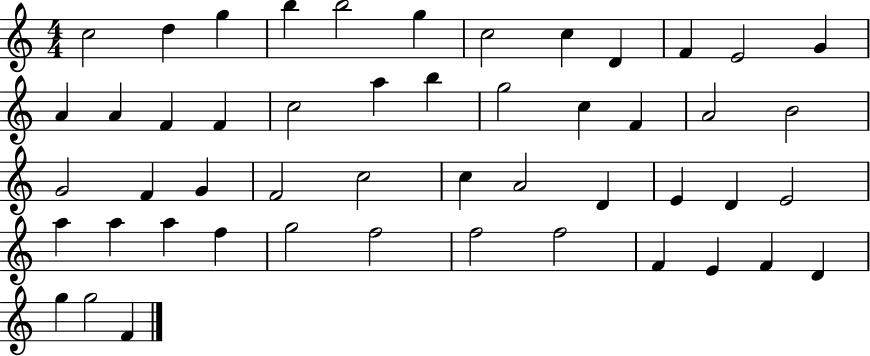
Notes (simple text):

C5/h D5/q G5/q B5/q B5/h G5/q C5/h C5/q D4/q F4/q E4/h G4/q A4/q A4/q F4/q F4/q C5/h A5/q B5/q G5/h C5/q F4/q A4/h B4/h G4/h F4/q G4/q F4/h C5/h C5/q A4/h D4/q E4/q D4/q E4/h A5/q A5/q A5/q F5/q G5/h F5/h F5/h F5/h F4/q E4/q F4/q D4/q G5/q G5/h F4/q